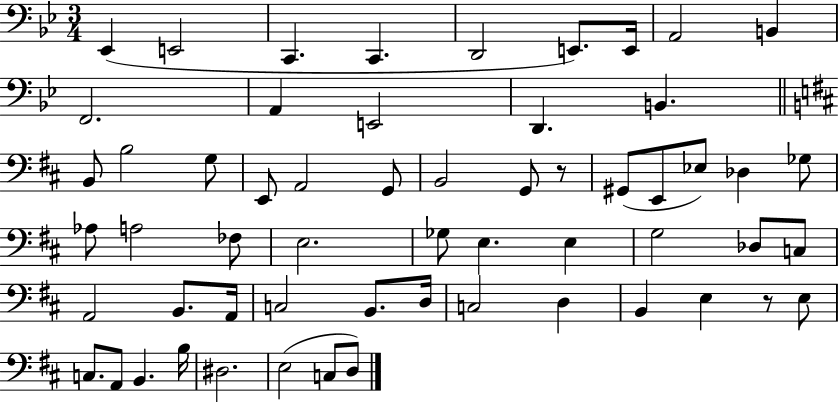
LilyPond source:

{
  \clef bass
  \numericTimeSignature
  \time 3/4
  \key bes \major
  ees,4( e,2 | c,4. c,4. | d,2 e,8.) e,16 | a,2 b,4 | \break f,2. | a,4 e,2 | d,4. b,4. | \bar "||" \break \key d \major b,8 b2 g8 | e,8 a,2 g,8 | b,2 g,8 r8 | gis,8( e,8 ees8) des4 ges8 | \break aes8 a2 fes8 | e2. | ges8 e4. e4 | g2 des8 c8 | \break a,2 b,8. a,16 | c2 b,8. d16 | c2 d4 | b,4 e4 r8 e8 | \break c8. a,8 b,4. b16 | dis2. | e2( c8 d8) | \bar "|."
}